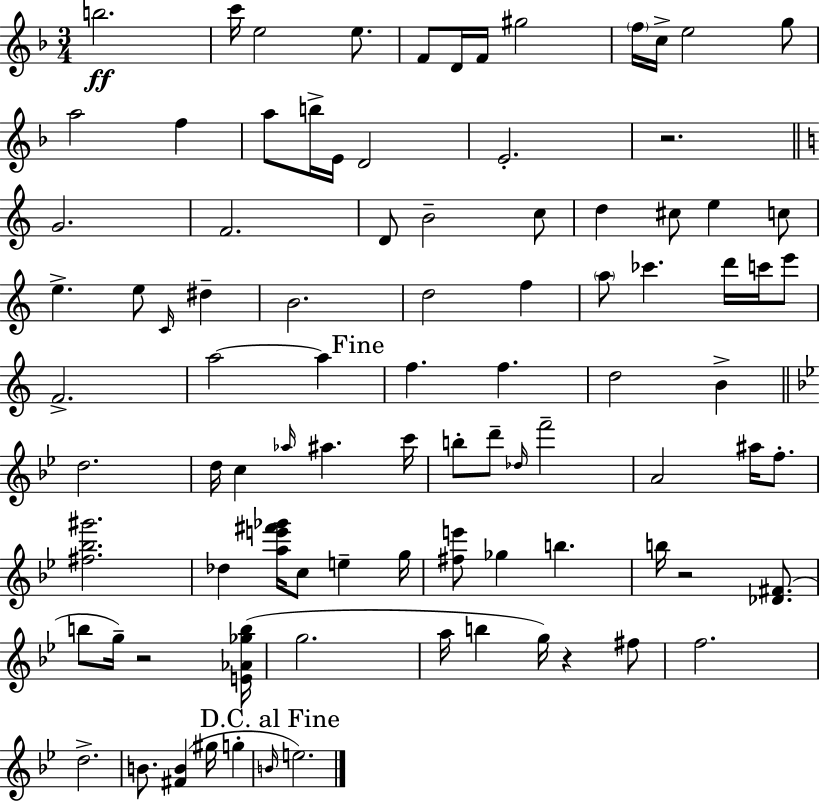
X:1
T:
M:3/4
L:1/8
K:F
!ff!=b6 | c'/2 e4 e3/2 | F D/2 F/2 ^g4 | f/2 !accent!c/2 e4 g |
a4 f2 | a !accent!=b/2 E/2 D4 | .E6 | z6 ||
K:C
G6 | F6 | D !tenuto!B4 c | d2 ^c e2 =c |
!accent!e3 e {C/2} !tenuto!^d2 | B6 | d4 f2 | a _c'3 d'/2 =c'/2 e' |
!accent!F6 | a4- a2 "^Fine"| f3 f3 | d4 !accent!B2 ||
K:Gm
d6 | d/2 c2 {_a/2} ^a3 c'/2 | .=b !tenuto!d' {_d/2} !tenuto!f'4 | A4 ^a/2 .f3/2 |
[^fb^g']6 | _d2 [a=e'^f'_g']/2 c !tenuto!=e2 =g/2 | [^f=e'] _g2 =b3 | =b/2 z4 ([_D^F]3/2 |
=b !tenuto!g/2) z4 ([=E_A_g=b]/2 | g6 | a/2 =b2 g/2) z2 ^f | f6 |
!accent!d6 | =B3/2 ([^F=B]2 ^g/2 .=g2 | {=B/2} =e6) "^D.C. al Fine"|]